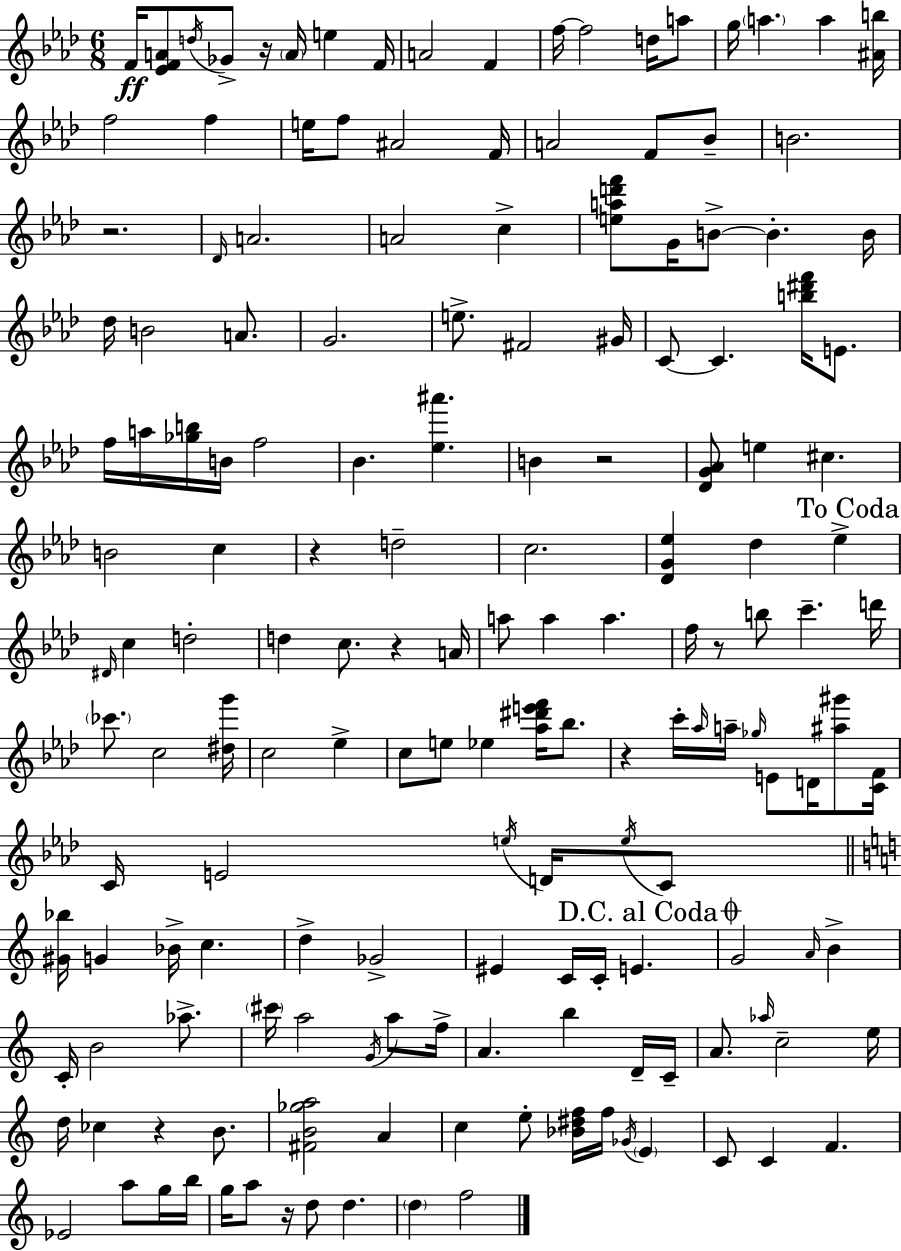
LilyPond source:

{
  \clef treble
  \numericTimeSignature
  \time 6/8
  \key f \minor
  f'16\ff <ees' f' a'>8 \acciaccatura { d''16 } ges'8-> r16 \parenthesize a'16 e''4 f'16 | a'2 f'4 | f''16~ f''2 d''16 a''8 | g''16 \parenthesize a''4. a''4 <ais' b''>16 | \break f''2 f''4 | e''16 f''8 ais'2 f'16 | a'2 f'8 bes'8-- | b'2. | \break r2. | \grace { des'16 } a'2. | a'2 c''4-> | <e'' a'' d''' f'''>8 g'16 b'8->~ b'4.-. b'16 | \break des''16 b'2 a'8. | g'2. | e''8.-> fis'2 gis'16 | c'8~ c'4. <b'' dis''' f'''>16 e'8. | \break f''16 a''16 <ges'' b''>16 b'16 f''2 | bes'4. <ees'' ais'''>4. | b'4 r2 | <des' g' aes'>8 e''4 cis''4. | \break b'2 c''4 | r4 d''2-- | c''2. | <des' g' ees''>4 des''4 ees''4-> | \break \once \override Score.RehearsalMark.break-visibility = #begin-of-line-invisible \once \override Score.RehearsalMark.self-alignment-X = #RIGHT \mark "To Coda" \grace { dis'16 } c''4 d''2-. | d''4 c''8. r4 a'16 | a''8 a''4 a''4. | f''16 r8 b''8 c'''4.-- d'''16 | \break \parenthesize ces'''8. c''2 <dis'' g'''>16 | c''2 ees''4-> | c''8 e''8 ees''4 <aes'' dis''' e''' f'''>16 bes''8. | r4 c'''16-. \grace { aes''16 } a''16-- \grace { ges''16 } e'8 d'16 <ais'' gis'''>8 <c' f'>16 | \break c'16 e'2 \acciaccatura { e''16 } d'16 \acciaccatura { e''16 } c'8 | \bar "||" \break \key c \major <gis' bes''>16 g'4 bes'16-> c''4. | d''4-> ges'2-> | eis'4 c'16 c'16-. e'4. | \once \override Score.RehearsalMark.break-visibility = #begin-of-line-invisible \once \override Score.RehearsalMark.self-alignment-X = #RIGHT \mark "D.C. al Coda" <>^\markup { \musicglyph "scripts.coda" } g'2 \grace { a'16 } b'4-> | \break c'16-. b'2 aes''8.-> | \parenthesize cis'''16 a''2 \acciaccatura { g'16 } a''8 f''16-> | a'4. b''4 d'16-- c'16-- | a'8. \grace { aes''16 } c''2-- e''16 | \break d''16 ces''4 r4 b'8. | <fis' b' ges'' a''>2 a'4 | c''4 e''8-. <bes' dis'' f''>16 f''16 \acciaccatura { ges'16 } \parenthesize e'4 | c'8 c'4 f'4. | \break ees'2 a''8 g''16 b''16 | g''16 a''8 r16 d''8 d''4. | \parenthesize d''4 f''2 | \bar "|."
}